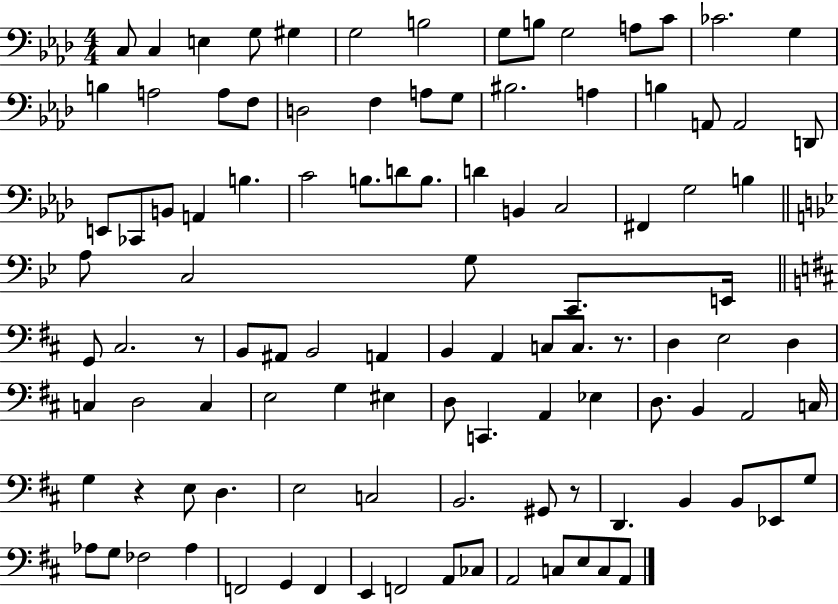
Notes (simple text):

C3/e C3/q E3/q G3/e G#3/q G3/h B3/h G3/e B3/e G3/h A3/e C4/e Cb4/h. G3/q B3/q A3/h A3/e F3/e D3/h F3/q A3/e G3/e B#3/h. A3/q B3/q A2/e A2/h D2/e E2/e Cb2/e B2/e A2/q B3/q. C4/h B3/e. D4/e B3/e. D4/q B2/q C3/h F#2/q G3/h B3/q A3/e C3/h G3/e C2/e. E2/s G2/e C#3/h. R/e B2/e A#2/e B2/h A2/q B2/q A2/q C3/e C3/e. R/e. D3/q E3/h D3/q C3/q D3/h C3/q E3/h G3/q E#3/q D3/e C2/q. A2/q Eb3/q D3/e. B2/q A2/h C3/s G3/q R/q E3/e D3/q. E3/h C3/h B2/h. G#2/e R/e D2/q. B2/q B2/e Eb2/e G3/e Ab3/e G3/e Fb3/h Ab3/q F2/h G2/q F2/q E2/q F2/h A2/e Cb3/e A2/h C3/e E3/e C3/e A2/e